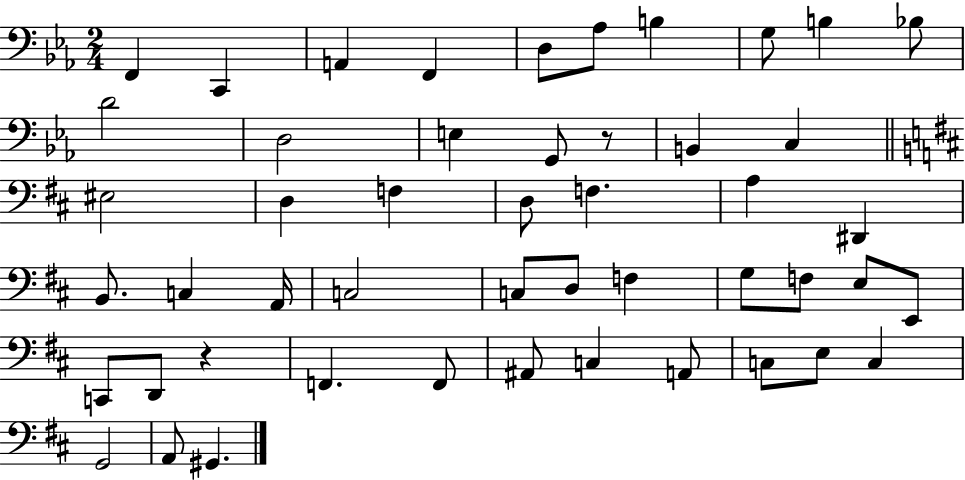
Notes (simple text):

F2/q C2/q A2/q F2/q D3/e Ab3/e B3/q G3/e B3/q Bb3/e D4/h D3/h E3/q G2/e R/e B2/q C3/q E#3/h D3/q F3/q D3/e F3/q. A3/q D#2/q B2/e. C3/q A2/s C3/h C3/e D3/e F3/q G3/e F3/e E3/e E2/e C2/e D2/e R/q F2/q. F2/e A#2/e C3/q A2/e C3/e E3/e C3/q G2/h A2/e G#2/q.